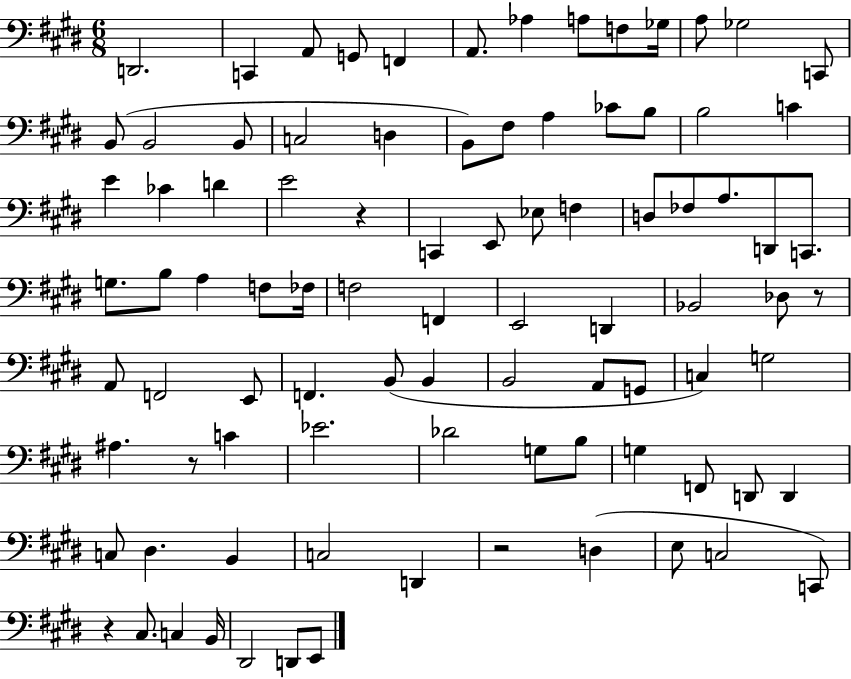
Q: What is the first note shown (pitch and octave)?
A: D2